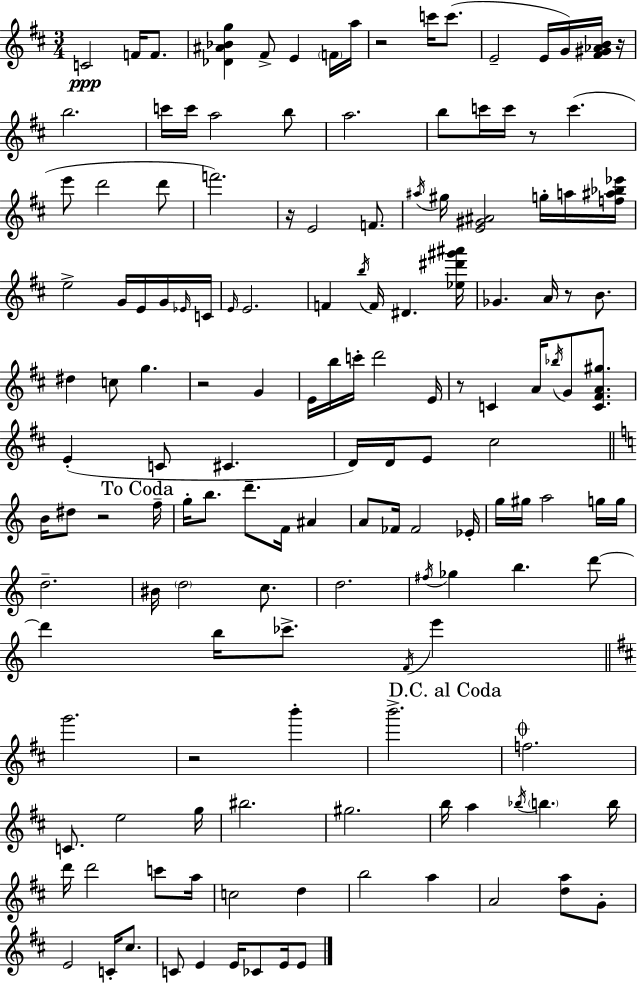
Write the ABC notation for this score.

X:1
T:
M:3/4
L:1/8
K:D
!ppp!=C4 =F/2 =F3/2 | [_D^A_Bg]2 !accent!F E2 =F/2 =a/2 | z4 =c'/2 (=c'3/2 | !tenuto!E4 E/2 G/2) [F^G_AB]/2 z/2 |
b6 | =c'/2 =c'/2 a4 b | a6 | b =c'/2 =c'/2 z (=c'3 |
e' d'4 d' | =f'6) | z/2 E4 =F3/2 | {/^a/2} ^g/2 [E^G^A]4 .=g/2 =a/2 [=f^a_b_e']/2 |
!accent!e4 G/2 E/2 G/2 {_E/2} =C/2 | {E/2} E6 | =F2 {/b/2} =F/2 ^D3 [_e^d'^g'^a']/2 | _G3 A/2 z B3/2 |
^d2 =c g3 | z4 G2 | E/2 b/2 .=c'/2 d'4 E/2 | z =C2 A/2 {/_b/2} G [=CFA^g]3/2 |
(.E2 =C ^C3 | D/2) D/2 E c4 ||
K:C
B/2 ^d z4 !tenuto!f/2 "^To Coda"| .g/2 b3/2 !tenuto!d'3/2 F/2 ^A2 | A _F/2 _F4 ._E/2 | g/2 ^g/2 a4 =g/2 =g/2 |
!tenuto!d6 | ^B/2 d4 c3/2 | d6 | {/^f/2} _g2 b3 d'- |
d'2 b/2 !accent!_c'3/2 {/F/2} e'2 ||
K:D
g'6 | z4 .b'2 | !accent!b'6 "^D.C. al Coda"| !coda!=f6 |
=C3/2 e4 g/2 | ^b6 | ^g6 | b/2 a2 {/_b/2} =b3 =b/2 |
d'/2 d'4 =c' a/2 | =c4 d2 | b4 a2 | A4 [da] .G |
E4 .=C/2 ^c3/2 | =C E2 E/2 _C E/2 E |]